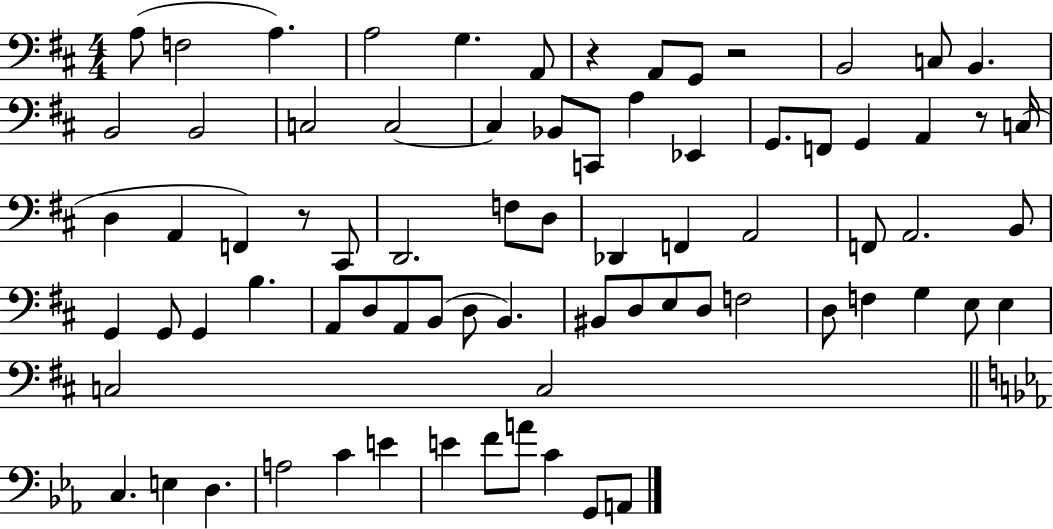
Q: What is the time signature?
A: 4/4